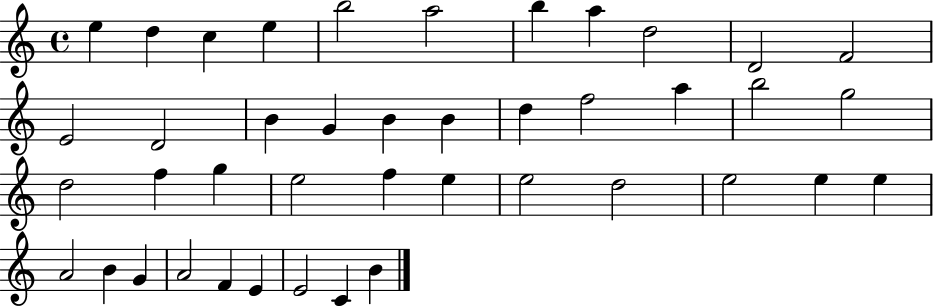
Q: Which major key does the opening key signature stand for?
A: C major